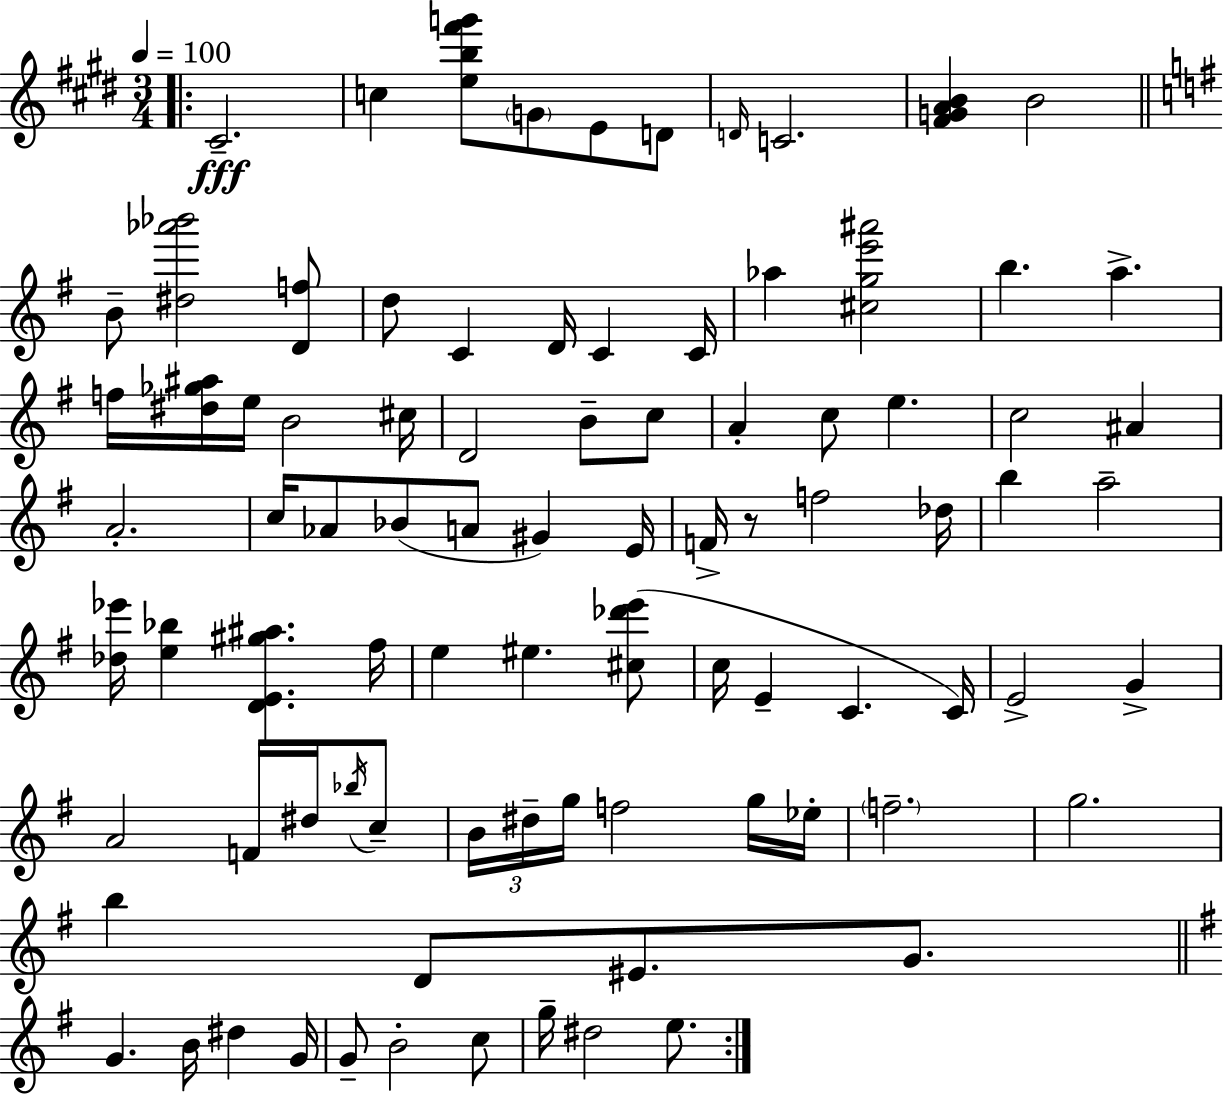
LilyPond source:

{
  \clef treble
  \numericTimeSignature
  \time 3/4
  \key e \major
  \tempo 4 = 100
  \repeat volta 2 { \bar ".|:" cis'2.--\fff | c''4 <e'' b'' fis''' g'''>8 \parenthesize g'8 e'8 d'8 | \grace { d'16 } c'2. | <fis' g' a' b'>4 b'2 | \break \bar "||" \break \key e \minor b'8-- <dis'' aes''' bes'''>2 <d' f''>8 | d''8 c'4 d'16 c'4 c'16 | aes''4 <cis'' g'' e''' ais'''>2 | b''4. a''4.-> | \break f''16 <dis'' ges'' ais''>16 e''16 b'2 cis''16 | d'2 b'8-- c''8 | a'4-. c''8 e''4. | c''2 ais'4 | \break a'2.-. | c''16 aes'8 bes'8( a'8 gis'4) e'16 | f'16-> r8 f''2 des''16 | b''4 a''2-- | \break <des'' ees'''>16 <e'' bes''>4 <d' e' gis'' ais''>4. fis''16 | e''4 eis''4. <cis'' des''' e'''>8( | c''16 e'4-- c'4. c'16) | e'2-> g'4-> | \break a'2 f'16 dis''16 \acciaccatura { bes''16 } c''8-- | \tuplet 3/2 { b'16 dis''16-- g''16 } f''2 g''16 ees''16-. | \parenthesize f''2.-- | g''2. | \break b''4 d'8 eis'8. g'8. | \bar "||" \break \key g \major g'4. b'16 dis''4 g'16 | g'8-- b'2-. c''8 | g''16-- dis''2 e''8. | }
}